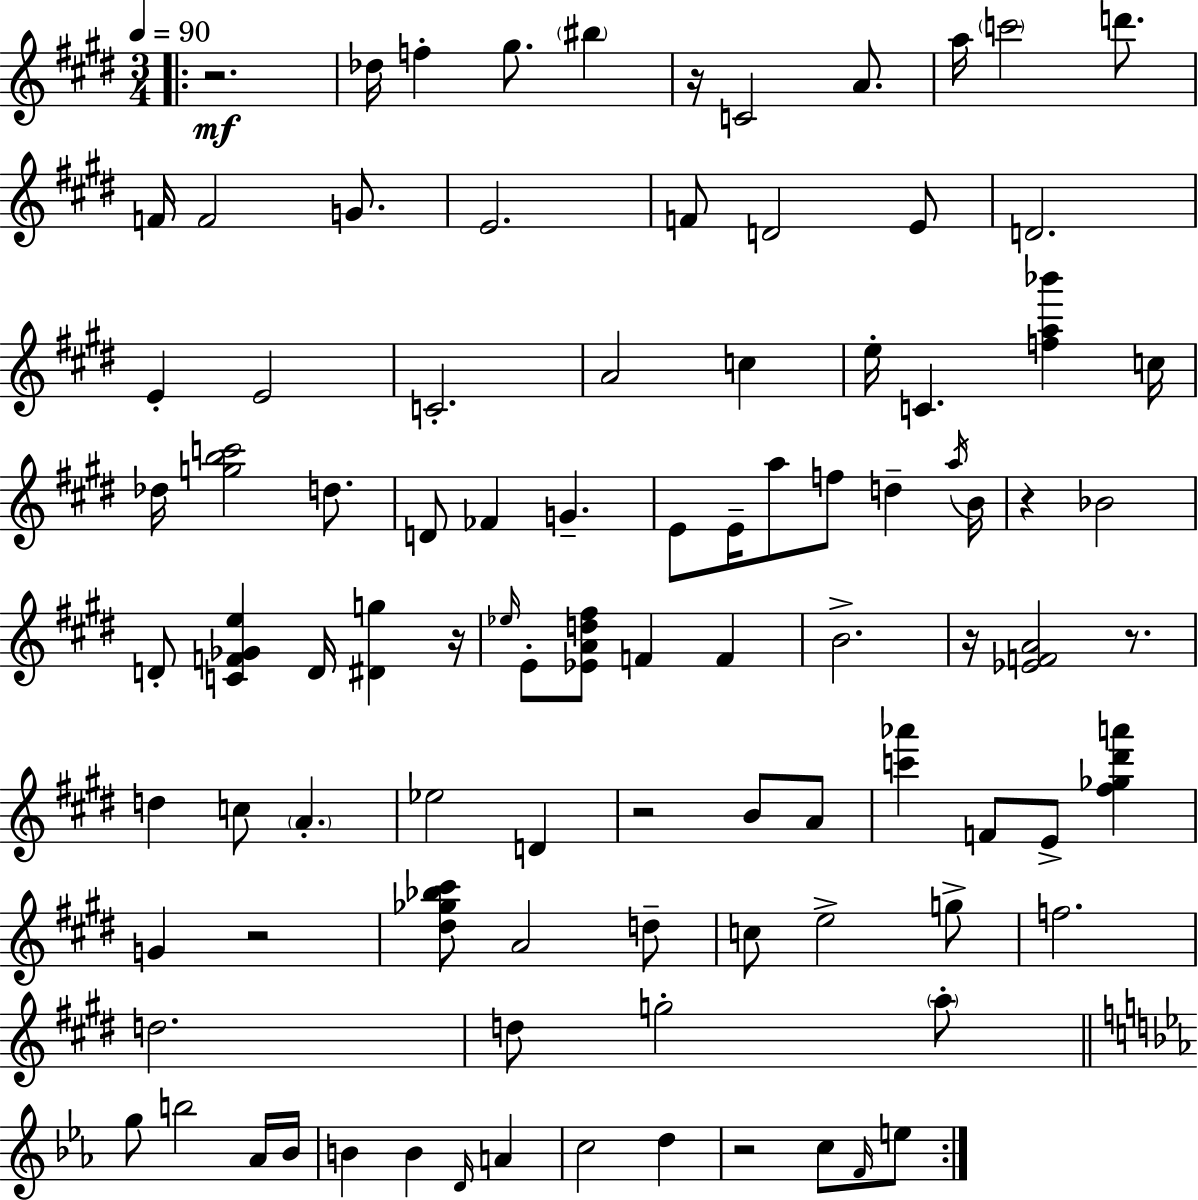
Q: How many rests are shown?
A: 9